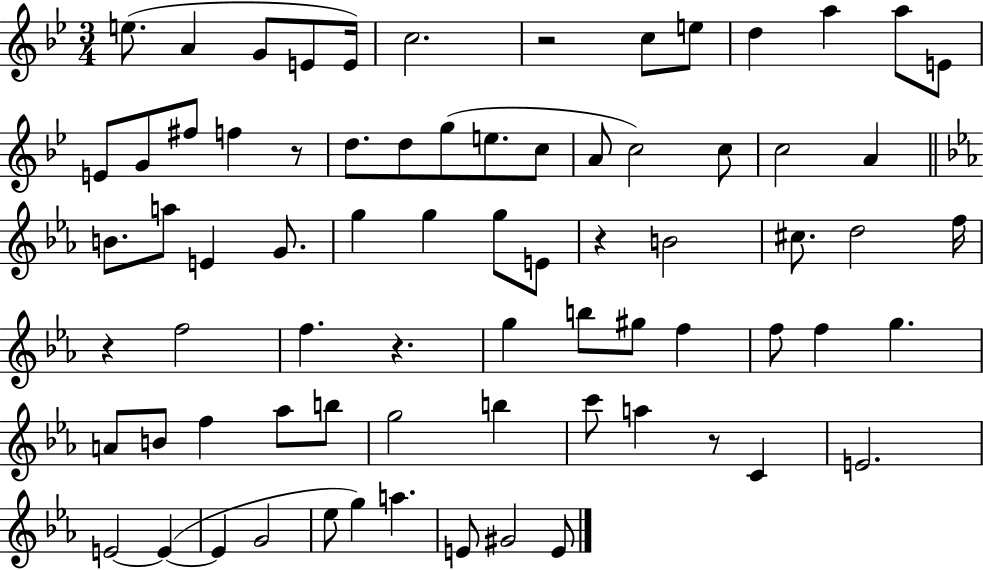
E5/e. A4/q G4/e E4/e E4/s C5/h. R/h C5/e E5/e D5/q A5/q A5/e E4/e E4/e G4/e F#5/e F5/q R/e D5/e. D5/e G5/e E5/e. C5/e A4/e C5/h C5/e C5/h A4/q B4/e. A5/e E4/q G4/e. G5/q G5/q G5/e E4/e R/q B4/h C#5/e. D5/h F5/s R/q F5/h F5/q. R/q. G5/q B5/e G#5/e F5/q F5/e F5/q G5/q. A4/e B4/e F5/q Ab5/e B5/e G5/h B5/q C6/e A5/q R/e C4/q E4/h. E4/h E4/q E4/q G4/h Eb5/e G5/q A5/q. E4/e G#4/h E4/e